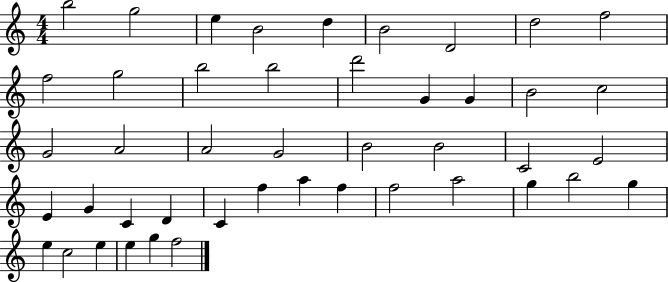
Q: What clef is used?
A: treble